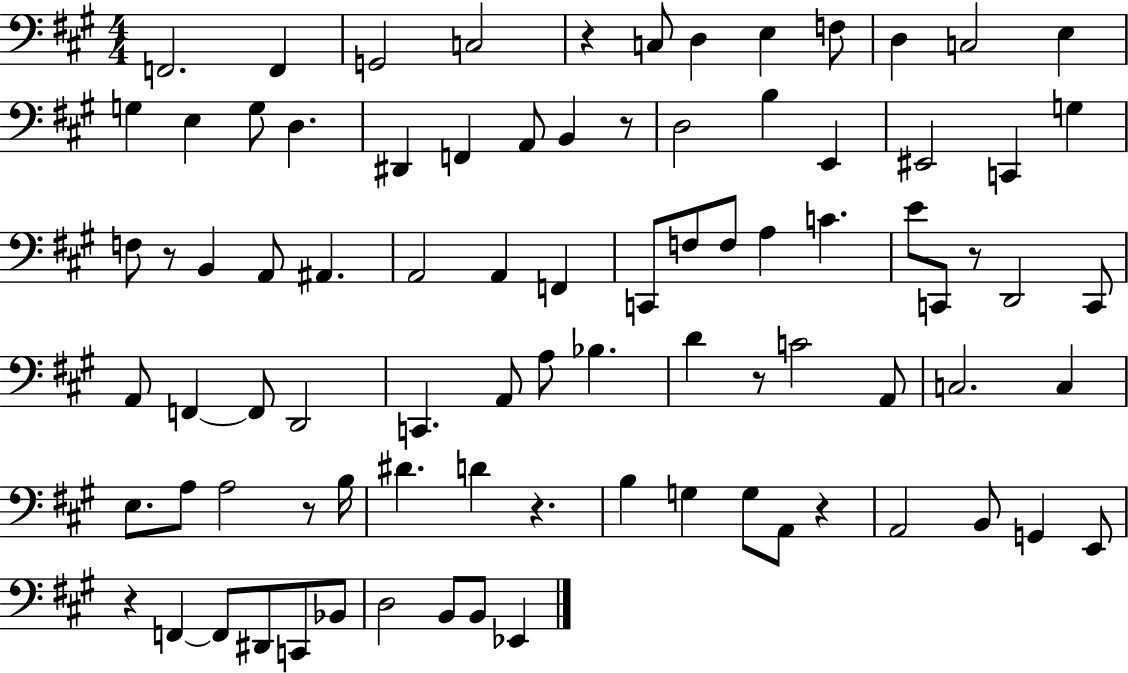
F2/h. F2/q G2/h C3/h R/q C3/e D3/q E3/q F3/e D3/q C3/h E3/q G3/q E3/q G3/e D3/q. D#2/q F2/q A2/e B2/q R/e D3/h B3/q E2/q E#2/h C2/q G3/q F3/e R/e B2/q A2/e A#2/q. A2/h A2/q F2/q C2/e F3/e F3/e A3/q C4/q. E4/e C2/e R/e D2/h C2/e A2/e F2/q F2/e D2/h C2/q. A2/e A3/e Bb3/q. D4/q R/e C4/h A2/e C3/h. C3/q E3/e. A3/e A3/h R/e B3/s D#4/q. D4/q R/q. B3/q G3/q G3/e A2/e R/q A2/h B2/e G2/q E2/e R/q F2/q F2/e D#2/e C2/e Bb2/e D3/h B2/e B2/e Eb2/q